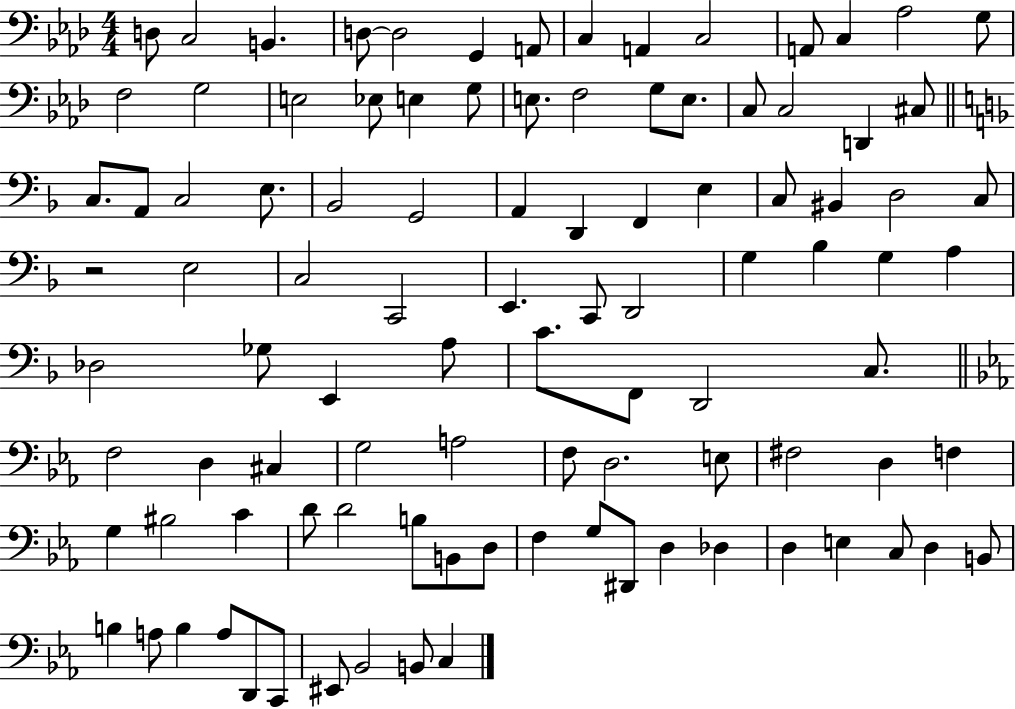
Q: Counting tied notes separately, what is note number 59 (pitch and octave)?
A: D2